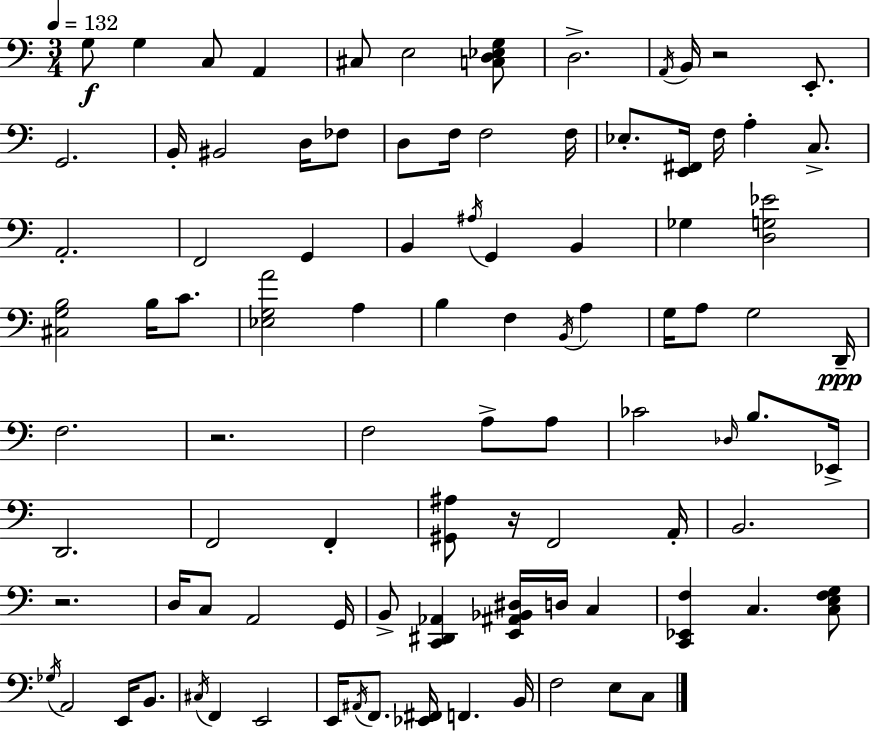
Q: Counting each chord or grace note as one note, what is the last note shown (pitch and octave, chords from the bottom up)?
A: C3